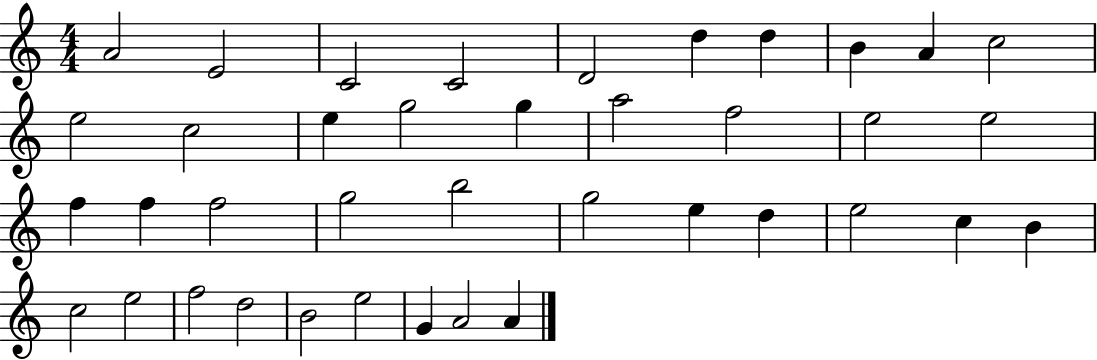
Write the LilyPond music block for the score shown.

{
  \clef treble
  \numericTimeSignature
  \time 4/4
  \key c \major
  a'2 e'2 | c'2 c'2 | d'2 d''4 d''4 | b'4 a'4 c''2 | \break e''2 c''2 | e''4 g''2 g''4 | a''2 f''2 | e''2 e''2 | \break f''4 f''4 f''2 | g''2 b''2 | g''2 e''4 d''4 | e''2 c''4 b'4 | \break c''2 e''2 | f''2 d''2 | b'2 e''2 | g'4 a'2 a'4 | \break \bar "|."
}